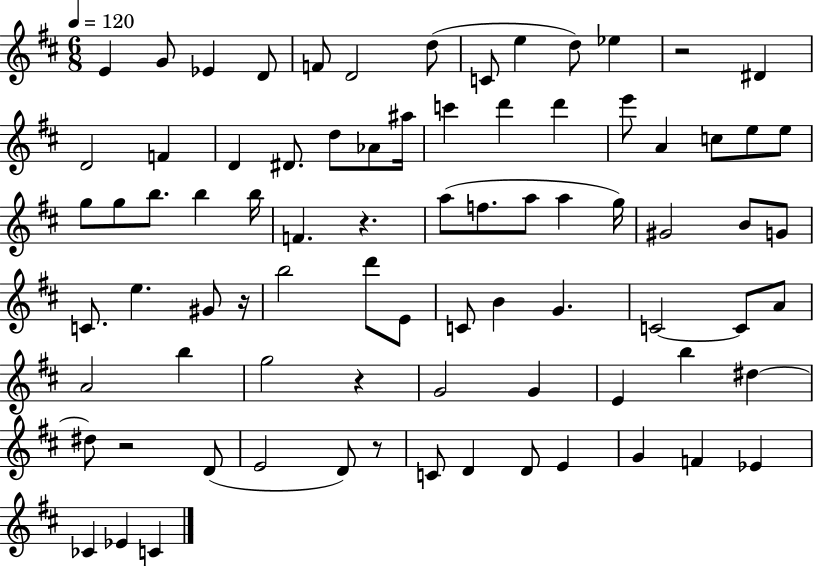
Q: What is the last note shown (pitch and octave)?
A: C4